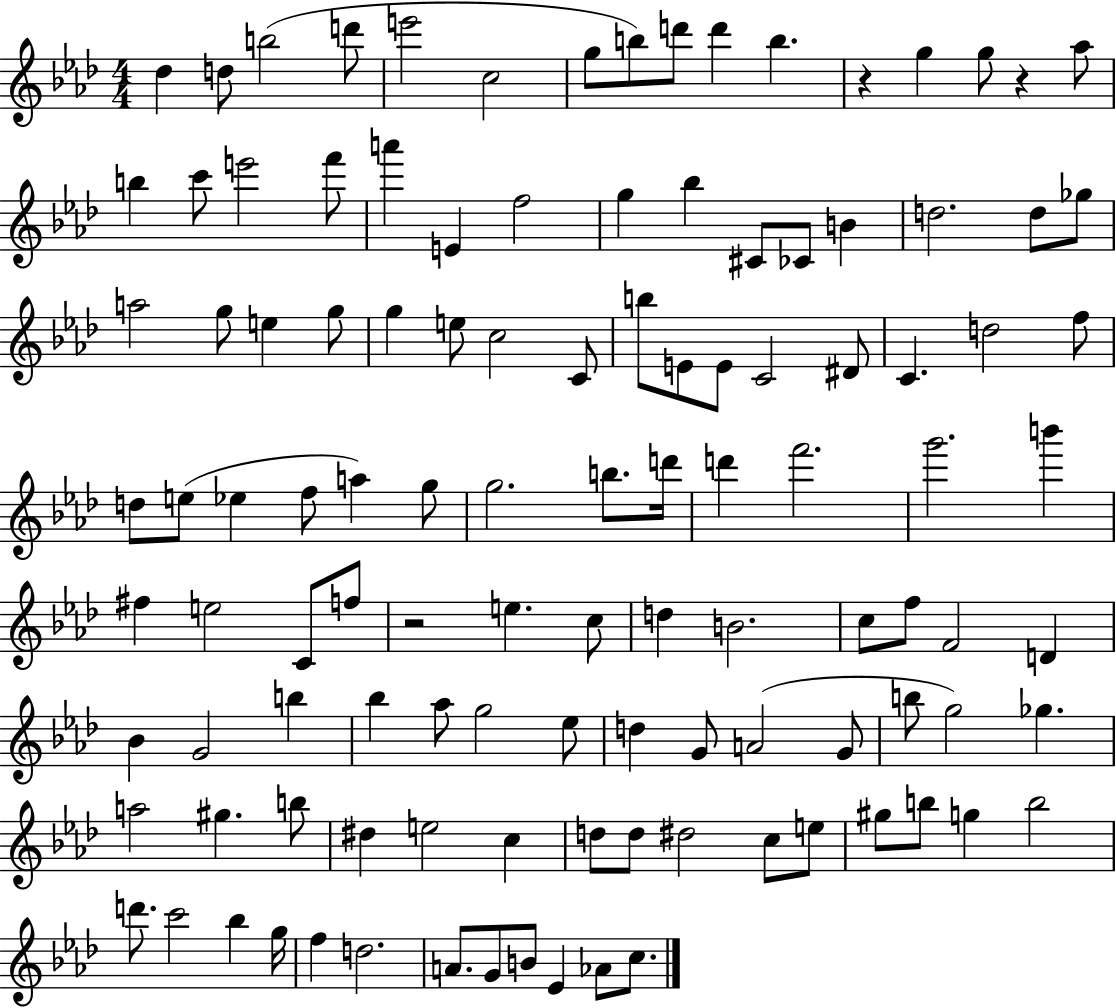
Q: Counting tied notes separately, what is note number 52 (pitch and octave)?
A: G5